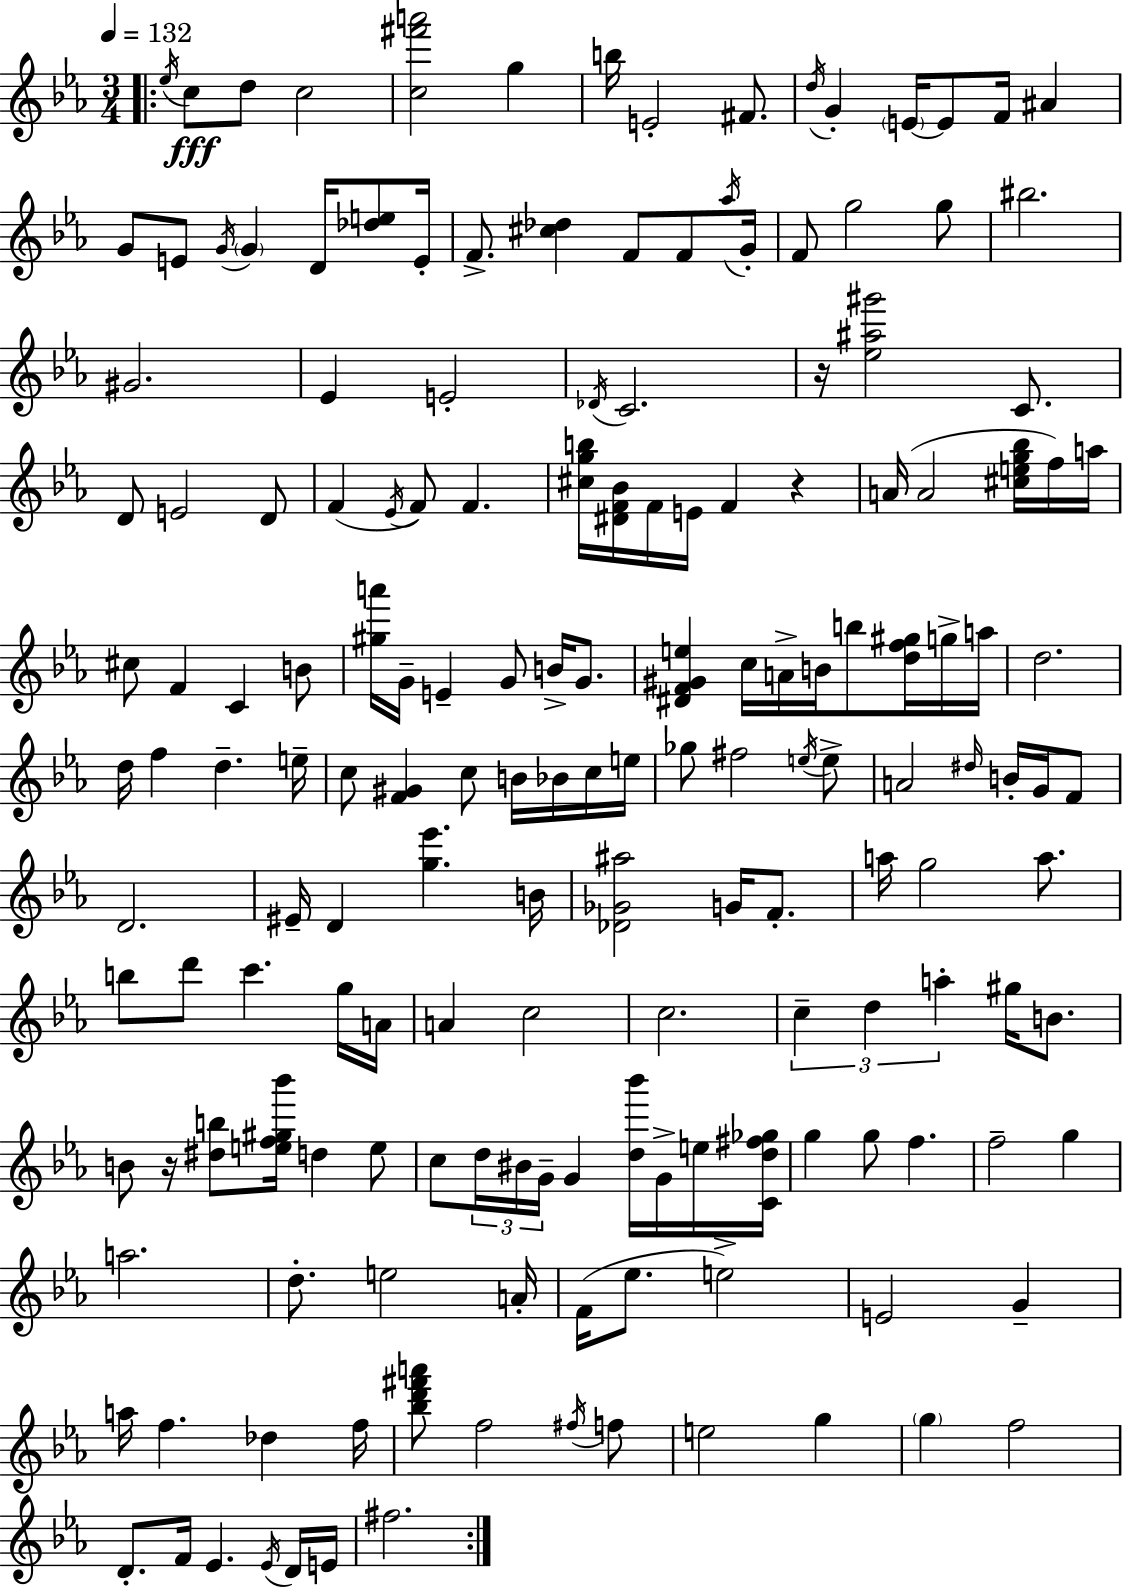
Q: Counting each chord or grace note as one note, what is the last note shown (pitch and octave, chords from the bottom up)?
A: F#5